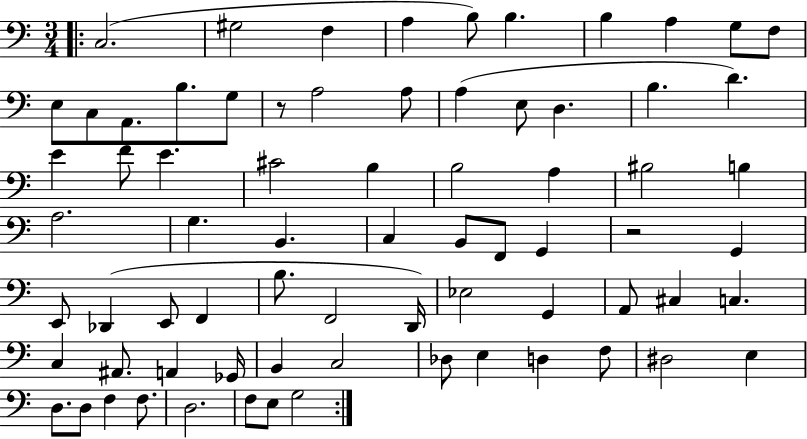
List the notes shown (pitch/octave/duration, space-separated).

C3/h. G#3/h F3/q A3/q B3/e B3/q. B3/q A3/q G3/e F3/e E3/e C3/e A2/e. B3/e. G3/e R/e A3/h A3/e A3/q E3/e D3/q. B3/q. D4/q. E4/q F4/e E4/q. C#4/h B3/q B3/h A3/q B#3/h B3/q A3/h. G3/q. B2/q. C3/q B2/e F2/e G2/q R/h G2/q E2/e Db2/q E2/e F2/q B3/e. F2/h D2/s Eb3/h G2/q A2/e C#3/q C3/q. C3/q A#2/e. A2/q Gb2/s B2/q C3/h Db3/e E3/q D3/q F3/e D#3/h E3/q D3/e. D3/e F3/q F3/e. D3/h. F3/e E3/e G3/h